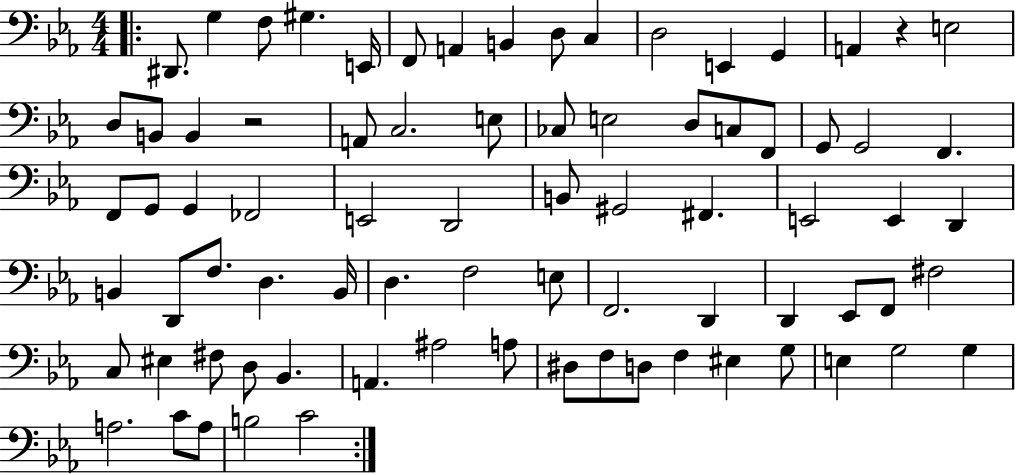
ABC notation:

X:1
T:
M:4/4
L:1/8
K:Eb clef=bass
|: ^D,,3/2 G,2 F, ^G,3 =E,,/2 | F,, =A,,2 =B,,2 D, C,2 | D,4 =E,,2 G,,2 | =A,,2 z2 =E,4 |
D, =B,, =B,,2 z4 | =A,, C,6 =E, | _C, =E,4 D, =C, F,, | G,, G,,4 F,,3 |
F,, G,, G,,2 _F,,4 | =E,,4 D,,4 | =B,, ^G,,4 ^F,,3 | =E,,4 =E,,2 D,,2 |
=B,,2 D,, F,3/2 D,3 =B,,/2 | D,3 F,4 =E, | F,,6 D,,2 | D,,2 E,, F,, ^F,4 |
C, ^E,2 ^F, D, B,,3 | =A,,3 ^A,4 =A, | ^D, F, =D, F,2 ^E,2 G, | =E,2 G,4 G,2 |
=A,6 C =A, | =B,4 C4 :|